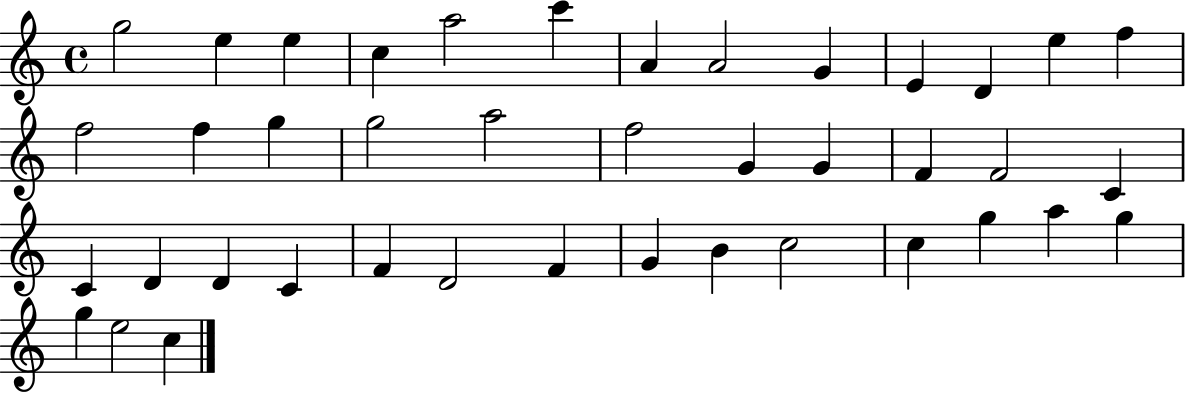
X:1
T:
M:C
L:1/8
K:C
g4 e2 e2 | c2 a4 c'2 | A2 A4 G2 | E2 D2 e2 f2 |
f4 f2 g2 | g4 a4 | f4 G2 G2 | F2 F4 C2 |
C2 D2 D2 C2 | F2 D4 F2 | G2 B2 c4 | c2 g2 a2 g2 |
g2 e4 c2 |]